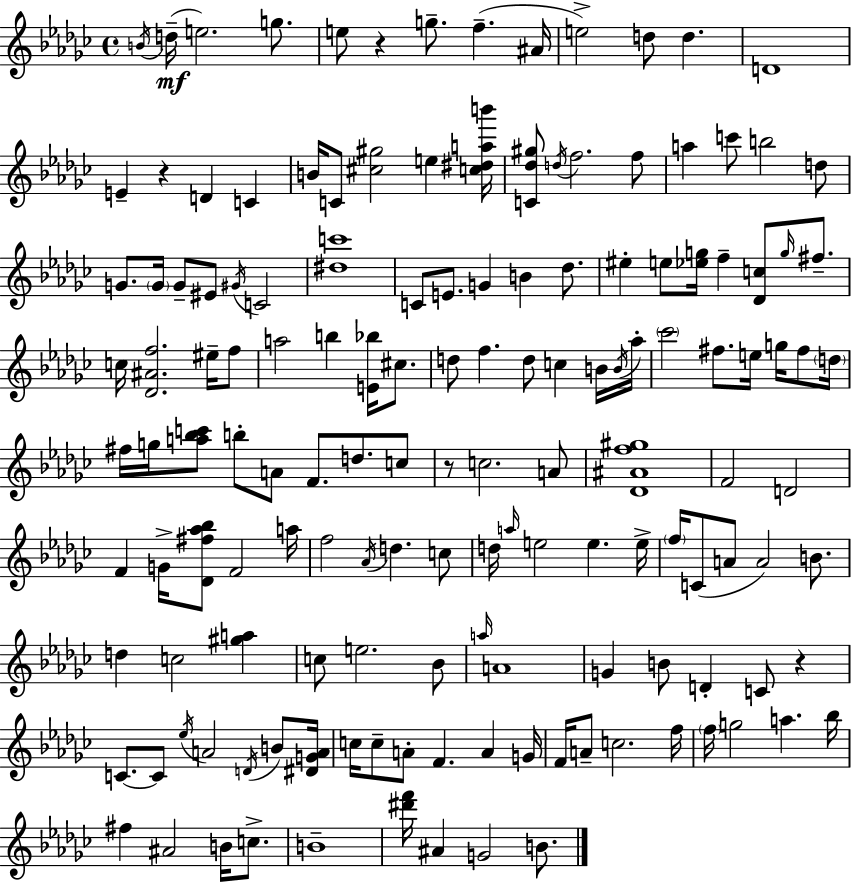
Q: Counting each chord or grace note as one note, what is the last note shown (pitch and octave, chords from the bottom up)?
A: B4